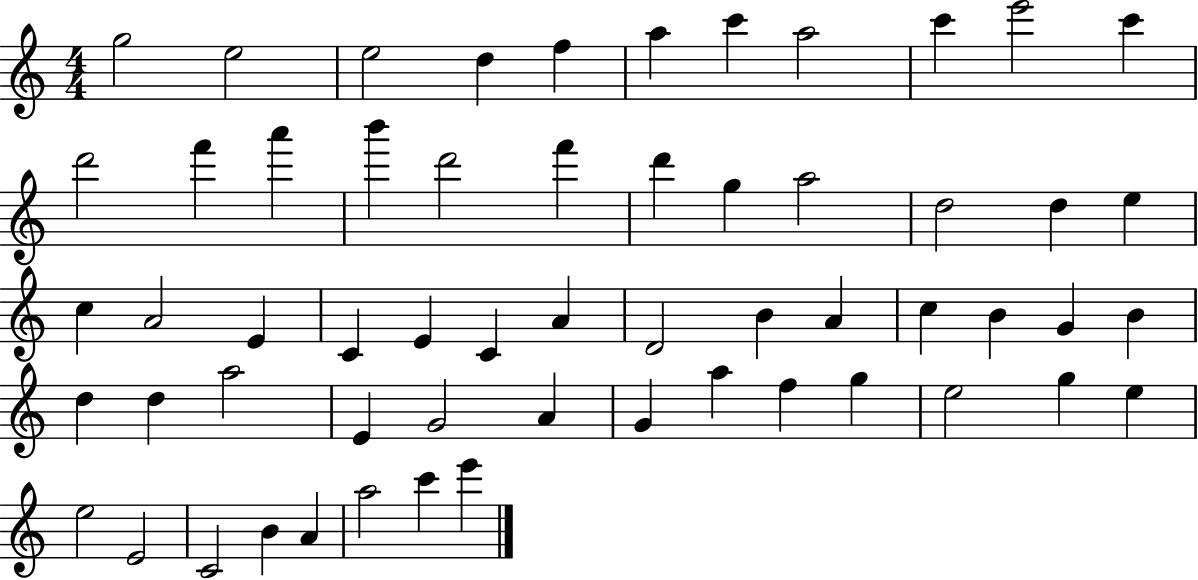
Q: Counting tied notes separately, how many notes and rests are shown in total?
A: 58